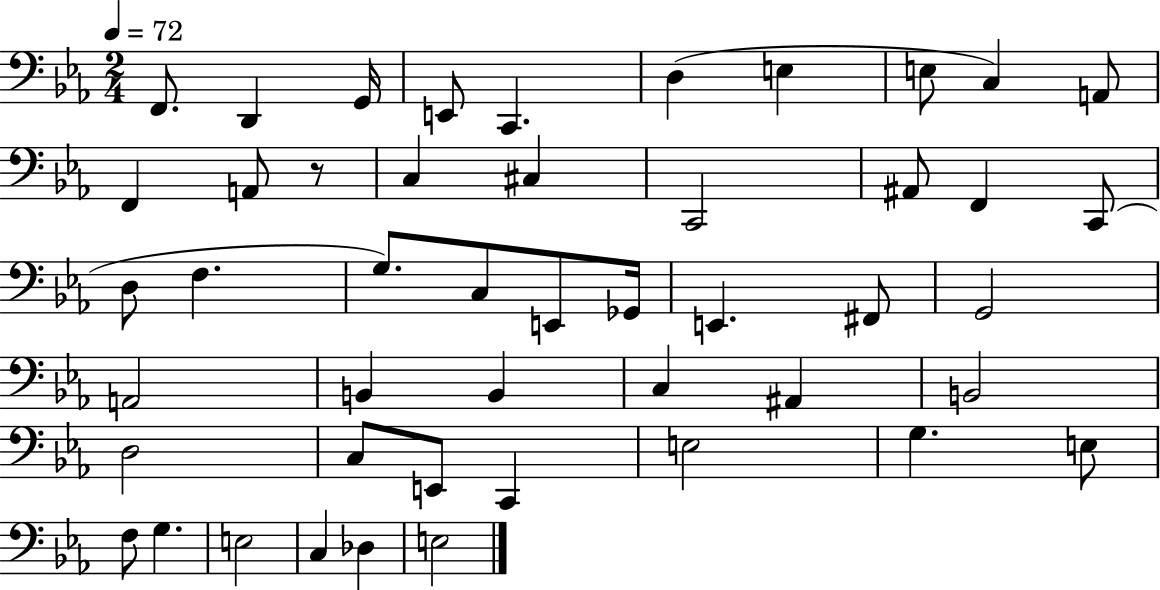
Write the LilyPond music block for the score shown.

{
  \clef bass
  \numericTimeSignature
  \time 2/4
  \key ees \major
  \tempo 4 = 72
  f,8. d,4 g,16 | e,8 c,4. | d4( e4 | e8 c4) a,8 | \break f,4 a,8 r8 | c4 cis4 | c,2 | ais,8 f,4 c,8( | \break d8 f4. | g8.) c8 e,8 ges,16 | e,4. fis,8 | g,2 | \break a,2 | b,4 b,4 | c4 ais,4 | b,2 | \break d2 | c8 e,8 c,4 | e2 | g4. e8 | \break f8 g4. | e2 | c4 des4 | e2 | \break \bar "|."
}